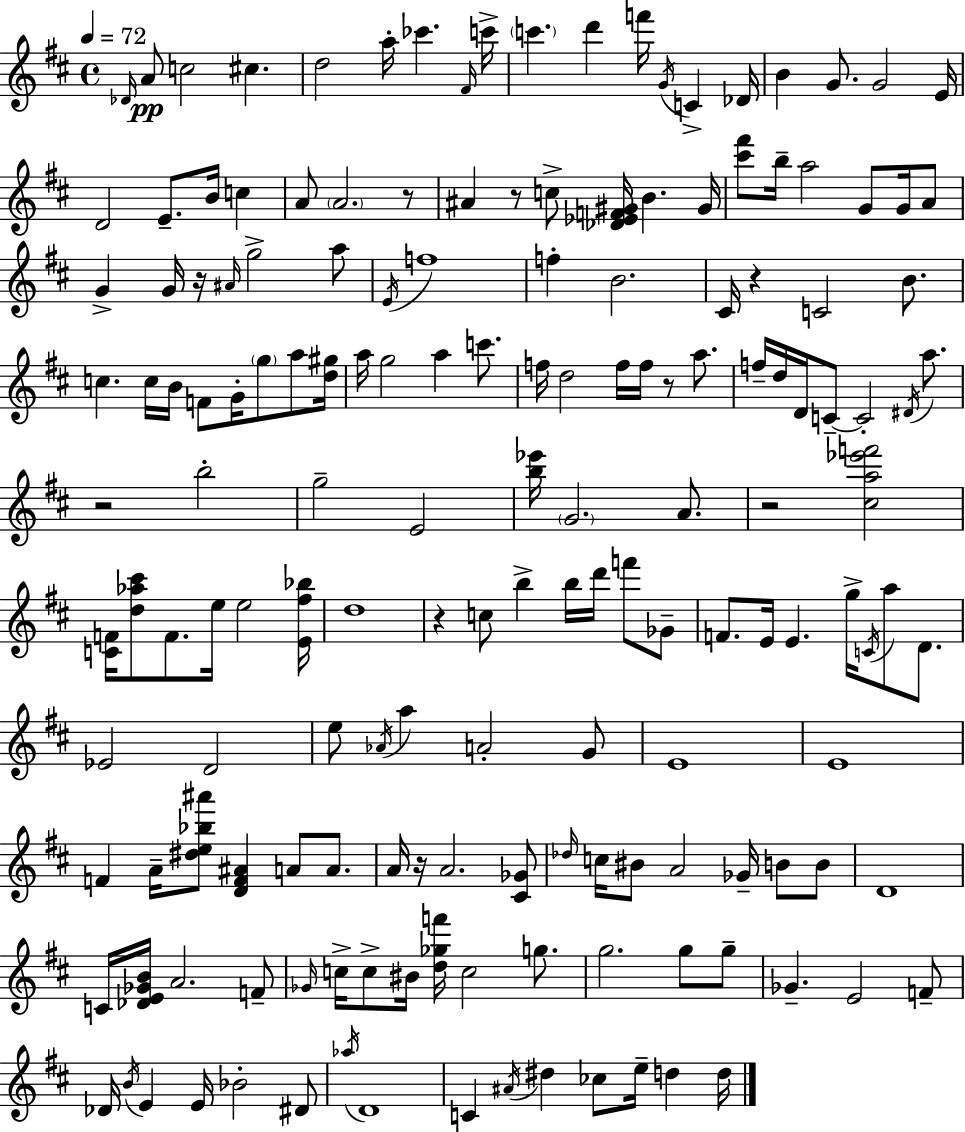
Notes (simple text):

{Db4/s} A4/e C5/h C#5/q. D5/h A5/s Cb6/q. {F#4/s} C6/s C6/q. D6/q F6/s {G4/s} C4/q Db4/s B4/q G4/e. G4/h E4/s D4/h E4/e. B4/s C5/q A4/e A4/h. R/e A#4/q R/e C5/e [Db4,Eb4,F4,G#4]/s B4/q. G#4/s [C#6,F#6]/e B5/s A5/h G4/e G4/s A4/e G4/q G4/s R/s {A#4/s} G5/h A5/e {E4/s} F5/w F5/q B4/h. C#4/s R/q C4/h B4/e. C5/q. C5/s B4/s F4/e G4/s G5/e A5/e [D5,G#5]/s A5/s G5/h A5/q C6/e. F5/s D5/h F5/s F5/s R/e A5/e. F5/s D5/s D4/s C4/e C4/h {D#4/s} A5/e. R/h B5/h G5/h E4/h [B5,Eb6]/s G4/h. A4/e. R/h [C#5,A5,Eb6,F6]/h [C4,F4]/s [D5,Ab5,C#6]/e F4/e. E5/s E5/h [E4,F#5,Bb5]/s D5/w R/q C5/e B5/q B5/s D6/s F6/e Gb4/e F4/e. E4/s E4/q. G5/s {C4/s} A5/e D4/e. Eb4/h D4/h E5/e {Ab4/s} A5/q A4/h G4/e E4/w E4/w F4/q A4/s [D#5,E5,Bb5,A#6]/e [D4,F4,A#4]/q A4/e A4/e. A4/s R/s A4/h. [C#4,Gb4]/e {Db5/s} C5/s B#4/e A4/h Gb4/s B4/e B4/e D4/w C4/s [Db4,E4,Gb4,B4]/s A4/h. F4/e {Gb4/s} C5/s C5/e B#4/s [D5,Gb5,F6]/s C5/h G5/e. G5/h. G5/e G5/e Gb4/q. E4/h F4/e Db4/s {B4/s} E4/q E4/s Bb4/h D#4/e {Ab5/s} D4/w C4/q {A#4/s} D#5/q Cb5/e E5/s D5/q D5/s